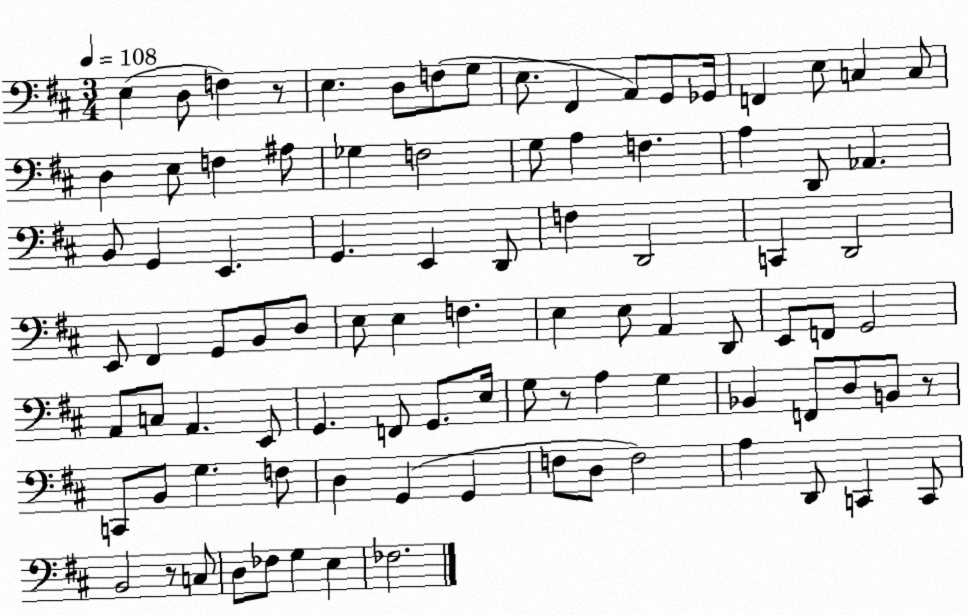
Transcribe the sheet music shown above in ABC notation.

X:1
T:
M:3/4
L:1/8
Q:1/4=108
K:D clef=bass
(E,2 D, =F,2) z | E,3 D, (=F, G, | E,3/2 F,,2 A,,) G,, _G,,/2 | =F,,2 E, =C,2 =C, |
D,2 E, =F,2 ^A, | _G,2 =F,4 | G, A,2 =F,3 | A,2 D,, _A,,3 |
B,, G,,2 E,,3 | G,,3 E,,2 D,, | =F,2 D,,4 | =C,,2 D,,4 |
E,, F,,2 G,, B,, D, | E, E,2 =F,3 | E,2 E, A,,2 D,, | E,, =F,, G,,4 |
A,, =C, A,,3 E,, | G,,3 =F,, G,,3/2 E,/2 | G, z A,2 G,2 | _B,,2 =F,, D, =B,, z |
=C,, B,, G,3 =F, | D,2 (G,,2 G,,2 | =F, D, =F,4) | A,2 D,, =C,,2 =C,, |
B,,4 z =C, | D, _F, G,2 E,2 | _F,6 |]